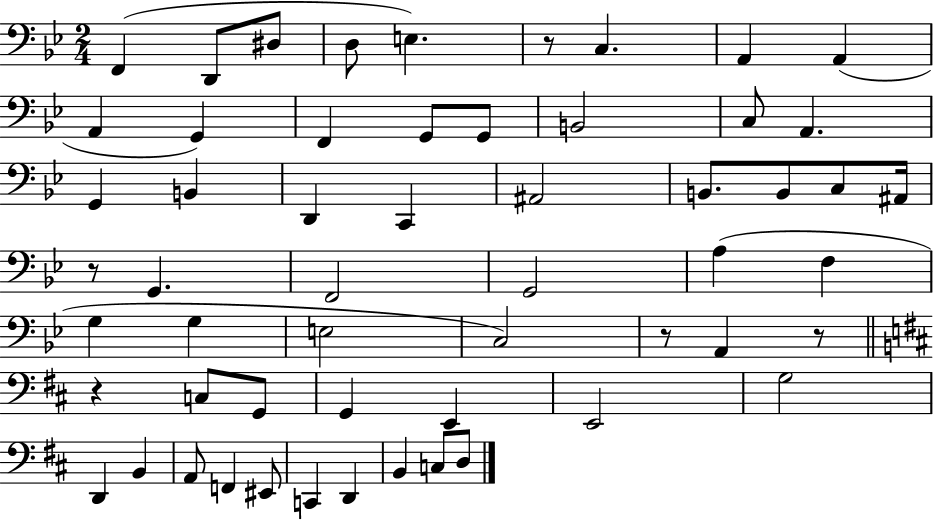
F2/q D2/e D#3/e D3/e E3/q. R/e C3/q. A2/q A2/q A2/q G2/q F2/q G2/e G2/e B2/h C3/e A2/q. G2/q B2/q D2/q C2/q A#2/h B2/e. B2/e C3/e A#2/s R/e G2/q. F2/h G2/h A3/q F3/q G3/q G3/q E3/h C3/h R/e A2/q R/e R/q C3/e G2/e G2/q E2/q E2/h G3/h D2/q B2/q A2/e F2/q E#2/e C2/q D2/q B2/q C3/e D3/e